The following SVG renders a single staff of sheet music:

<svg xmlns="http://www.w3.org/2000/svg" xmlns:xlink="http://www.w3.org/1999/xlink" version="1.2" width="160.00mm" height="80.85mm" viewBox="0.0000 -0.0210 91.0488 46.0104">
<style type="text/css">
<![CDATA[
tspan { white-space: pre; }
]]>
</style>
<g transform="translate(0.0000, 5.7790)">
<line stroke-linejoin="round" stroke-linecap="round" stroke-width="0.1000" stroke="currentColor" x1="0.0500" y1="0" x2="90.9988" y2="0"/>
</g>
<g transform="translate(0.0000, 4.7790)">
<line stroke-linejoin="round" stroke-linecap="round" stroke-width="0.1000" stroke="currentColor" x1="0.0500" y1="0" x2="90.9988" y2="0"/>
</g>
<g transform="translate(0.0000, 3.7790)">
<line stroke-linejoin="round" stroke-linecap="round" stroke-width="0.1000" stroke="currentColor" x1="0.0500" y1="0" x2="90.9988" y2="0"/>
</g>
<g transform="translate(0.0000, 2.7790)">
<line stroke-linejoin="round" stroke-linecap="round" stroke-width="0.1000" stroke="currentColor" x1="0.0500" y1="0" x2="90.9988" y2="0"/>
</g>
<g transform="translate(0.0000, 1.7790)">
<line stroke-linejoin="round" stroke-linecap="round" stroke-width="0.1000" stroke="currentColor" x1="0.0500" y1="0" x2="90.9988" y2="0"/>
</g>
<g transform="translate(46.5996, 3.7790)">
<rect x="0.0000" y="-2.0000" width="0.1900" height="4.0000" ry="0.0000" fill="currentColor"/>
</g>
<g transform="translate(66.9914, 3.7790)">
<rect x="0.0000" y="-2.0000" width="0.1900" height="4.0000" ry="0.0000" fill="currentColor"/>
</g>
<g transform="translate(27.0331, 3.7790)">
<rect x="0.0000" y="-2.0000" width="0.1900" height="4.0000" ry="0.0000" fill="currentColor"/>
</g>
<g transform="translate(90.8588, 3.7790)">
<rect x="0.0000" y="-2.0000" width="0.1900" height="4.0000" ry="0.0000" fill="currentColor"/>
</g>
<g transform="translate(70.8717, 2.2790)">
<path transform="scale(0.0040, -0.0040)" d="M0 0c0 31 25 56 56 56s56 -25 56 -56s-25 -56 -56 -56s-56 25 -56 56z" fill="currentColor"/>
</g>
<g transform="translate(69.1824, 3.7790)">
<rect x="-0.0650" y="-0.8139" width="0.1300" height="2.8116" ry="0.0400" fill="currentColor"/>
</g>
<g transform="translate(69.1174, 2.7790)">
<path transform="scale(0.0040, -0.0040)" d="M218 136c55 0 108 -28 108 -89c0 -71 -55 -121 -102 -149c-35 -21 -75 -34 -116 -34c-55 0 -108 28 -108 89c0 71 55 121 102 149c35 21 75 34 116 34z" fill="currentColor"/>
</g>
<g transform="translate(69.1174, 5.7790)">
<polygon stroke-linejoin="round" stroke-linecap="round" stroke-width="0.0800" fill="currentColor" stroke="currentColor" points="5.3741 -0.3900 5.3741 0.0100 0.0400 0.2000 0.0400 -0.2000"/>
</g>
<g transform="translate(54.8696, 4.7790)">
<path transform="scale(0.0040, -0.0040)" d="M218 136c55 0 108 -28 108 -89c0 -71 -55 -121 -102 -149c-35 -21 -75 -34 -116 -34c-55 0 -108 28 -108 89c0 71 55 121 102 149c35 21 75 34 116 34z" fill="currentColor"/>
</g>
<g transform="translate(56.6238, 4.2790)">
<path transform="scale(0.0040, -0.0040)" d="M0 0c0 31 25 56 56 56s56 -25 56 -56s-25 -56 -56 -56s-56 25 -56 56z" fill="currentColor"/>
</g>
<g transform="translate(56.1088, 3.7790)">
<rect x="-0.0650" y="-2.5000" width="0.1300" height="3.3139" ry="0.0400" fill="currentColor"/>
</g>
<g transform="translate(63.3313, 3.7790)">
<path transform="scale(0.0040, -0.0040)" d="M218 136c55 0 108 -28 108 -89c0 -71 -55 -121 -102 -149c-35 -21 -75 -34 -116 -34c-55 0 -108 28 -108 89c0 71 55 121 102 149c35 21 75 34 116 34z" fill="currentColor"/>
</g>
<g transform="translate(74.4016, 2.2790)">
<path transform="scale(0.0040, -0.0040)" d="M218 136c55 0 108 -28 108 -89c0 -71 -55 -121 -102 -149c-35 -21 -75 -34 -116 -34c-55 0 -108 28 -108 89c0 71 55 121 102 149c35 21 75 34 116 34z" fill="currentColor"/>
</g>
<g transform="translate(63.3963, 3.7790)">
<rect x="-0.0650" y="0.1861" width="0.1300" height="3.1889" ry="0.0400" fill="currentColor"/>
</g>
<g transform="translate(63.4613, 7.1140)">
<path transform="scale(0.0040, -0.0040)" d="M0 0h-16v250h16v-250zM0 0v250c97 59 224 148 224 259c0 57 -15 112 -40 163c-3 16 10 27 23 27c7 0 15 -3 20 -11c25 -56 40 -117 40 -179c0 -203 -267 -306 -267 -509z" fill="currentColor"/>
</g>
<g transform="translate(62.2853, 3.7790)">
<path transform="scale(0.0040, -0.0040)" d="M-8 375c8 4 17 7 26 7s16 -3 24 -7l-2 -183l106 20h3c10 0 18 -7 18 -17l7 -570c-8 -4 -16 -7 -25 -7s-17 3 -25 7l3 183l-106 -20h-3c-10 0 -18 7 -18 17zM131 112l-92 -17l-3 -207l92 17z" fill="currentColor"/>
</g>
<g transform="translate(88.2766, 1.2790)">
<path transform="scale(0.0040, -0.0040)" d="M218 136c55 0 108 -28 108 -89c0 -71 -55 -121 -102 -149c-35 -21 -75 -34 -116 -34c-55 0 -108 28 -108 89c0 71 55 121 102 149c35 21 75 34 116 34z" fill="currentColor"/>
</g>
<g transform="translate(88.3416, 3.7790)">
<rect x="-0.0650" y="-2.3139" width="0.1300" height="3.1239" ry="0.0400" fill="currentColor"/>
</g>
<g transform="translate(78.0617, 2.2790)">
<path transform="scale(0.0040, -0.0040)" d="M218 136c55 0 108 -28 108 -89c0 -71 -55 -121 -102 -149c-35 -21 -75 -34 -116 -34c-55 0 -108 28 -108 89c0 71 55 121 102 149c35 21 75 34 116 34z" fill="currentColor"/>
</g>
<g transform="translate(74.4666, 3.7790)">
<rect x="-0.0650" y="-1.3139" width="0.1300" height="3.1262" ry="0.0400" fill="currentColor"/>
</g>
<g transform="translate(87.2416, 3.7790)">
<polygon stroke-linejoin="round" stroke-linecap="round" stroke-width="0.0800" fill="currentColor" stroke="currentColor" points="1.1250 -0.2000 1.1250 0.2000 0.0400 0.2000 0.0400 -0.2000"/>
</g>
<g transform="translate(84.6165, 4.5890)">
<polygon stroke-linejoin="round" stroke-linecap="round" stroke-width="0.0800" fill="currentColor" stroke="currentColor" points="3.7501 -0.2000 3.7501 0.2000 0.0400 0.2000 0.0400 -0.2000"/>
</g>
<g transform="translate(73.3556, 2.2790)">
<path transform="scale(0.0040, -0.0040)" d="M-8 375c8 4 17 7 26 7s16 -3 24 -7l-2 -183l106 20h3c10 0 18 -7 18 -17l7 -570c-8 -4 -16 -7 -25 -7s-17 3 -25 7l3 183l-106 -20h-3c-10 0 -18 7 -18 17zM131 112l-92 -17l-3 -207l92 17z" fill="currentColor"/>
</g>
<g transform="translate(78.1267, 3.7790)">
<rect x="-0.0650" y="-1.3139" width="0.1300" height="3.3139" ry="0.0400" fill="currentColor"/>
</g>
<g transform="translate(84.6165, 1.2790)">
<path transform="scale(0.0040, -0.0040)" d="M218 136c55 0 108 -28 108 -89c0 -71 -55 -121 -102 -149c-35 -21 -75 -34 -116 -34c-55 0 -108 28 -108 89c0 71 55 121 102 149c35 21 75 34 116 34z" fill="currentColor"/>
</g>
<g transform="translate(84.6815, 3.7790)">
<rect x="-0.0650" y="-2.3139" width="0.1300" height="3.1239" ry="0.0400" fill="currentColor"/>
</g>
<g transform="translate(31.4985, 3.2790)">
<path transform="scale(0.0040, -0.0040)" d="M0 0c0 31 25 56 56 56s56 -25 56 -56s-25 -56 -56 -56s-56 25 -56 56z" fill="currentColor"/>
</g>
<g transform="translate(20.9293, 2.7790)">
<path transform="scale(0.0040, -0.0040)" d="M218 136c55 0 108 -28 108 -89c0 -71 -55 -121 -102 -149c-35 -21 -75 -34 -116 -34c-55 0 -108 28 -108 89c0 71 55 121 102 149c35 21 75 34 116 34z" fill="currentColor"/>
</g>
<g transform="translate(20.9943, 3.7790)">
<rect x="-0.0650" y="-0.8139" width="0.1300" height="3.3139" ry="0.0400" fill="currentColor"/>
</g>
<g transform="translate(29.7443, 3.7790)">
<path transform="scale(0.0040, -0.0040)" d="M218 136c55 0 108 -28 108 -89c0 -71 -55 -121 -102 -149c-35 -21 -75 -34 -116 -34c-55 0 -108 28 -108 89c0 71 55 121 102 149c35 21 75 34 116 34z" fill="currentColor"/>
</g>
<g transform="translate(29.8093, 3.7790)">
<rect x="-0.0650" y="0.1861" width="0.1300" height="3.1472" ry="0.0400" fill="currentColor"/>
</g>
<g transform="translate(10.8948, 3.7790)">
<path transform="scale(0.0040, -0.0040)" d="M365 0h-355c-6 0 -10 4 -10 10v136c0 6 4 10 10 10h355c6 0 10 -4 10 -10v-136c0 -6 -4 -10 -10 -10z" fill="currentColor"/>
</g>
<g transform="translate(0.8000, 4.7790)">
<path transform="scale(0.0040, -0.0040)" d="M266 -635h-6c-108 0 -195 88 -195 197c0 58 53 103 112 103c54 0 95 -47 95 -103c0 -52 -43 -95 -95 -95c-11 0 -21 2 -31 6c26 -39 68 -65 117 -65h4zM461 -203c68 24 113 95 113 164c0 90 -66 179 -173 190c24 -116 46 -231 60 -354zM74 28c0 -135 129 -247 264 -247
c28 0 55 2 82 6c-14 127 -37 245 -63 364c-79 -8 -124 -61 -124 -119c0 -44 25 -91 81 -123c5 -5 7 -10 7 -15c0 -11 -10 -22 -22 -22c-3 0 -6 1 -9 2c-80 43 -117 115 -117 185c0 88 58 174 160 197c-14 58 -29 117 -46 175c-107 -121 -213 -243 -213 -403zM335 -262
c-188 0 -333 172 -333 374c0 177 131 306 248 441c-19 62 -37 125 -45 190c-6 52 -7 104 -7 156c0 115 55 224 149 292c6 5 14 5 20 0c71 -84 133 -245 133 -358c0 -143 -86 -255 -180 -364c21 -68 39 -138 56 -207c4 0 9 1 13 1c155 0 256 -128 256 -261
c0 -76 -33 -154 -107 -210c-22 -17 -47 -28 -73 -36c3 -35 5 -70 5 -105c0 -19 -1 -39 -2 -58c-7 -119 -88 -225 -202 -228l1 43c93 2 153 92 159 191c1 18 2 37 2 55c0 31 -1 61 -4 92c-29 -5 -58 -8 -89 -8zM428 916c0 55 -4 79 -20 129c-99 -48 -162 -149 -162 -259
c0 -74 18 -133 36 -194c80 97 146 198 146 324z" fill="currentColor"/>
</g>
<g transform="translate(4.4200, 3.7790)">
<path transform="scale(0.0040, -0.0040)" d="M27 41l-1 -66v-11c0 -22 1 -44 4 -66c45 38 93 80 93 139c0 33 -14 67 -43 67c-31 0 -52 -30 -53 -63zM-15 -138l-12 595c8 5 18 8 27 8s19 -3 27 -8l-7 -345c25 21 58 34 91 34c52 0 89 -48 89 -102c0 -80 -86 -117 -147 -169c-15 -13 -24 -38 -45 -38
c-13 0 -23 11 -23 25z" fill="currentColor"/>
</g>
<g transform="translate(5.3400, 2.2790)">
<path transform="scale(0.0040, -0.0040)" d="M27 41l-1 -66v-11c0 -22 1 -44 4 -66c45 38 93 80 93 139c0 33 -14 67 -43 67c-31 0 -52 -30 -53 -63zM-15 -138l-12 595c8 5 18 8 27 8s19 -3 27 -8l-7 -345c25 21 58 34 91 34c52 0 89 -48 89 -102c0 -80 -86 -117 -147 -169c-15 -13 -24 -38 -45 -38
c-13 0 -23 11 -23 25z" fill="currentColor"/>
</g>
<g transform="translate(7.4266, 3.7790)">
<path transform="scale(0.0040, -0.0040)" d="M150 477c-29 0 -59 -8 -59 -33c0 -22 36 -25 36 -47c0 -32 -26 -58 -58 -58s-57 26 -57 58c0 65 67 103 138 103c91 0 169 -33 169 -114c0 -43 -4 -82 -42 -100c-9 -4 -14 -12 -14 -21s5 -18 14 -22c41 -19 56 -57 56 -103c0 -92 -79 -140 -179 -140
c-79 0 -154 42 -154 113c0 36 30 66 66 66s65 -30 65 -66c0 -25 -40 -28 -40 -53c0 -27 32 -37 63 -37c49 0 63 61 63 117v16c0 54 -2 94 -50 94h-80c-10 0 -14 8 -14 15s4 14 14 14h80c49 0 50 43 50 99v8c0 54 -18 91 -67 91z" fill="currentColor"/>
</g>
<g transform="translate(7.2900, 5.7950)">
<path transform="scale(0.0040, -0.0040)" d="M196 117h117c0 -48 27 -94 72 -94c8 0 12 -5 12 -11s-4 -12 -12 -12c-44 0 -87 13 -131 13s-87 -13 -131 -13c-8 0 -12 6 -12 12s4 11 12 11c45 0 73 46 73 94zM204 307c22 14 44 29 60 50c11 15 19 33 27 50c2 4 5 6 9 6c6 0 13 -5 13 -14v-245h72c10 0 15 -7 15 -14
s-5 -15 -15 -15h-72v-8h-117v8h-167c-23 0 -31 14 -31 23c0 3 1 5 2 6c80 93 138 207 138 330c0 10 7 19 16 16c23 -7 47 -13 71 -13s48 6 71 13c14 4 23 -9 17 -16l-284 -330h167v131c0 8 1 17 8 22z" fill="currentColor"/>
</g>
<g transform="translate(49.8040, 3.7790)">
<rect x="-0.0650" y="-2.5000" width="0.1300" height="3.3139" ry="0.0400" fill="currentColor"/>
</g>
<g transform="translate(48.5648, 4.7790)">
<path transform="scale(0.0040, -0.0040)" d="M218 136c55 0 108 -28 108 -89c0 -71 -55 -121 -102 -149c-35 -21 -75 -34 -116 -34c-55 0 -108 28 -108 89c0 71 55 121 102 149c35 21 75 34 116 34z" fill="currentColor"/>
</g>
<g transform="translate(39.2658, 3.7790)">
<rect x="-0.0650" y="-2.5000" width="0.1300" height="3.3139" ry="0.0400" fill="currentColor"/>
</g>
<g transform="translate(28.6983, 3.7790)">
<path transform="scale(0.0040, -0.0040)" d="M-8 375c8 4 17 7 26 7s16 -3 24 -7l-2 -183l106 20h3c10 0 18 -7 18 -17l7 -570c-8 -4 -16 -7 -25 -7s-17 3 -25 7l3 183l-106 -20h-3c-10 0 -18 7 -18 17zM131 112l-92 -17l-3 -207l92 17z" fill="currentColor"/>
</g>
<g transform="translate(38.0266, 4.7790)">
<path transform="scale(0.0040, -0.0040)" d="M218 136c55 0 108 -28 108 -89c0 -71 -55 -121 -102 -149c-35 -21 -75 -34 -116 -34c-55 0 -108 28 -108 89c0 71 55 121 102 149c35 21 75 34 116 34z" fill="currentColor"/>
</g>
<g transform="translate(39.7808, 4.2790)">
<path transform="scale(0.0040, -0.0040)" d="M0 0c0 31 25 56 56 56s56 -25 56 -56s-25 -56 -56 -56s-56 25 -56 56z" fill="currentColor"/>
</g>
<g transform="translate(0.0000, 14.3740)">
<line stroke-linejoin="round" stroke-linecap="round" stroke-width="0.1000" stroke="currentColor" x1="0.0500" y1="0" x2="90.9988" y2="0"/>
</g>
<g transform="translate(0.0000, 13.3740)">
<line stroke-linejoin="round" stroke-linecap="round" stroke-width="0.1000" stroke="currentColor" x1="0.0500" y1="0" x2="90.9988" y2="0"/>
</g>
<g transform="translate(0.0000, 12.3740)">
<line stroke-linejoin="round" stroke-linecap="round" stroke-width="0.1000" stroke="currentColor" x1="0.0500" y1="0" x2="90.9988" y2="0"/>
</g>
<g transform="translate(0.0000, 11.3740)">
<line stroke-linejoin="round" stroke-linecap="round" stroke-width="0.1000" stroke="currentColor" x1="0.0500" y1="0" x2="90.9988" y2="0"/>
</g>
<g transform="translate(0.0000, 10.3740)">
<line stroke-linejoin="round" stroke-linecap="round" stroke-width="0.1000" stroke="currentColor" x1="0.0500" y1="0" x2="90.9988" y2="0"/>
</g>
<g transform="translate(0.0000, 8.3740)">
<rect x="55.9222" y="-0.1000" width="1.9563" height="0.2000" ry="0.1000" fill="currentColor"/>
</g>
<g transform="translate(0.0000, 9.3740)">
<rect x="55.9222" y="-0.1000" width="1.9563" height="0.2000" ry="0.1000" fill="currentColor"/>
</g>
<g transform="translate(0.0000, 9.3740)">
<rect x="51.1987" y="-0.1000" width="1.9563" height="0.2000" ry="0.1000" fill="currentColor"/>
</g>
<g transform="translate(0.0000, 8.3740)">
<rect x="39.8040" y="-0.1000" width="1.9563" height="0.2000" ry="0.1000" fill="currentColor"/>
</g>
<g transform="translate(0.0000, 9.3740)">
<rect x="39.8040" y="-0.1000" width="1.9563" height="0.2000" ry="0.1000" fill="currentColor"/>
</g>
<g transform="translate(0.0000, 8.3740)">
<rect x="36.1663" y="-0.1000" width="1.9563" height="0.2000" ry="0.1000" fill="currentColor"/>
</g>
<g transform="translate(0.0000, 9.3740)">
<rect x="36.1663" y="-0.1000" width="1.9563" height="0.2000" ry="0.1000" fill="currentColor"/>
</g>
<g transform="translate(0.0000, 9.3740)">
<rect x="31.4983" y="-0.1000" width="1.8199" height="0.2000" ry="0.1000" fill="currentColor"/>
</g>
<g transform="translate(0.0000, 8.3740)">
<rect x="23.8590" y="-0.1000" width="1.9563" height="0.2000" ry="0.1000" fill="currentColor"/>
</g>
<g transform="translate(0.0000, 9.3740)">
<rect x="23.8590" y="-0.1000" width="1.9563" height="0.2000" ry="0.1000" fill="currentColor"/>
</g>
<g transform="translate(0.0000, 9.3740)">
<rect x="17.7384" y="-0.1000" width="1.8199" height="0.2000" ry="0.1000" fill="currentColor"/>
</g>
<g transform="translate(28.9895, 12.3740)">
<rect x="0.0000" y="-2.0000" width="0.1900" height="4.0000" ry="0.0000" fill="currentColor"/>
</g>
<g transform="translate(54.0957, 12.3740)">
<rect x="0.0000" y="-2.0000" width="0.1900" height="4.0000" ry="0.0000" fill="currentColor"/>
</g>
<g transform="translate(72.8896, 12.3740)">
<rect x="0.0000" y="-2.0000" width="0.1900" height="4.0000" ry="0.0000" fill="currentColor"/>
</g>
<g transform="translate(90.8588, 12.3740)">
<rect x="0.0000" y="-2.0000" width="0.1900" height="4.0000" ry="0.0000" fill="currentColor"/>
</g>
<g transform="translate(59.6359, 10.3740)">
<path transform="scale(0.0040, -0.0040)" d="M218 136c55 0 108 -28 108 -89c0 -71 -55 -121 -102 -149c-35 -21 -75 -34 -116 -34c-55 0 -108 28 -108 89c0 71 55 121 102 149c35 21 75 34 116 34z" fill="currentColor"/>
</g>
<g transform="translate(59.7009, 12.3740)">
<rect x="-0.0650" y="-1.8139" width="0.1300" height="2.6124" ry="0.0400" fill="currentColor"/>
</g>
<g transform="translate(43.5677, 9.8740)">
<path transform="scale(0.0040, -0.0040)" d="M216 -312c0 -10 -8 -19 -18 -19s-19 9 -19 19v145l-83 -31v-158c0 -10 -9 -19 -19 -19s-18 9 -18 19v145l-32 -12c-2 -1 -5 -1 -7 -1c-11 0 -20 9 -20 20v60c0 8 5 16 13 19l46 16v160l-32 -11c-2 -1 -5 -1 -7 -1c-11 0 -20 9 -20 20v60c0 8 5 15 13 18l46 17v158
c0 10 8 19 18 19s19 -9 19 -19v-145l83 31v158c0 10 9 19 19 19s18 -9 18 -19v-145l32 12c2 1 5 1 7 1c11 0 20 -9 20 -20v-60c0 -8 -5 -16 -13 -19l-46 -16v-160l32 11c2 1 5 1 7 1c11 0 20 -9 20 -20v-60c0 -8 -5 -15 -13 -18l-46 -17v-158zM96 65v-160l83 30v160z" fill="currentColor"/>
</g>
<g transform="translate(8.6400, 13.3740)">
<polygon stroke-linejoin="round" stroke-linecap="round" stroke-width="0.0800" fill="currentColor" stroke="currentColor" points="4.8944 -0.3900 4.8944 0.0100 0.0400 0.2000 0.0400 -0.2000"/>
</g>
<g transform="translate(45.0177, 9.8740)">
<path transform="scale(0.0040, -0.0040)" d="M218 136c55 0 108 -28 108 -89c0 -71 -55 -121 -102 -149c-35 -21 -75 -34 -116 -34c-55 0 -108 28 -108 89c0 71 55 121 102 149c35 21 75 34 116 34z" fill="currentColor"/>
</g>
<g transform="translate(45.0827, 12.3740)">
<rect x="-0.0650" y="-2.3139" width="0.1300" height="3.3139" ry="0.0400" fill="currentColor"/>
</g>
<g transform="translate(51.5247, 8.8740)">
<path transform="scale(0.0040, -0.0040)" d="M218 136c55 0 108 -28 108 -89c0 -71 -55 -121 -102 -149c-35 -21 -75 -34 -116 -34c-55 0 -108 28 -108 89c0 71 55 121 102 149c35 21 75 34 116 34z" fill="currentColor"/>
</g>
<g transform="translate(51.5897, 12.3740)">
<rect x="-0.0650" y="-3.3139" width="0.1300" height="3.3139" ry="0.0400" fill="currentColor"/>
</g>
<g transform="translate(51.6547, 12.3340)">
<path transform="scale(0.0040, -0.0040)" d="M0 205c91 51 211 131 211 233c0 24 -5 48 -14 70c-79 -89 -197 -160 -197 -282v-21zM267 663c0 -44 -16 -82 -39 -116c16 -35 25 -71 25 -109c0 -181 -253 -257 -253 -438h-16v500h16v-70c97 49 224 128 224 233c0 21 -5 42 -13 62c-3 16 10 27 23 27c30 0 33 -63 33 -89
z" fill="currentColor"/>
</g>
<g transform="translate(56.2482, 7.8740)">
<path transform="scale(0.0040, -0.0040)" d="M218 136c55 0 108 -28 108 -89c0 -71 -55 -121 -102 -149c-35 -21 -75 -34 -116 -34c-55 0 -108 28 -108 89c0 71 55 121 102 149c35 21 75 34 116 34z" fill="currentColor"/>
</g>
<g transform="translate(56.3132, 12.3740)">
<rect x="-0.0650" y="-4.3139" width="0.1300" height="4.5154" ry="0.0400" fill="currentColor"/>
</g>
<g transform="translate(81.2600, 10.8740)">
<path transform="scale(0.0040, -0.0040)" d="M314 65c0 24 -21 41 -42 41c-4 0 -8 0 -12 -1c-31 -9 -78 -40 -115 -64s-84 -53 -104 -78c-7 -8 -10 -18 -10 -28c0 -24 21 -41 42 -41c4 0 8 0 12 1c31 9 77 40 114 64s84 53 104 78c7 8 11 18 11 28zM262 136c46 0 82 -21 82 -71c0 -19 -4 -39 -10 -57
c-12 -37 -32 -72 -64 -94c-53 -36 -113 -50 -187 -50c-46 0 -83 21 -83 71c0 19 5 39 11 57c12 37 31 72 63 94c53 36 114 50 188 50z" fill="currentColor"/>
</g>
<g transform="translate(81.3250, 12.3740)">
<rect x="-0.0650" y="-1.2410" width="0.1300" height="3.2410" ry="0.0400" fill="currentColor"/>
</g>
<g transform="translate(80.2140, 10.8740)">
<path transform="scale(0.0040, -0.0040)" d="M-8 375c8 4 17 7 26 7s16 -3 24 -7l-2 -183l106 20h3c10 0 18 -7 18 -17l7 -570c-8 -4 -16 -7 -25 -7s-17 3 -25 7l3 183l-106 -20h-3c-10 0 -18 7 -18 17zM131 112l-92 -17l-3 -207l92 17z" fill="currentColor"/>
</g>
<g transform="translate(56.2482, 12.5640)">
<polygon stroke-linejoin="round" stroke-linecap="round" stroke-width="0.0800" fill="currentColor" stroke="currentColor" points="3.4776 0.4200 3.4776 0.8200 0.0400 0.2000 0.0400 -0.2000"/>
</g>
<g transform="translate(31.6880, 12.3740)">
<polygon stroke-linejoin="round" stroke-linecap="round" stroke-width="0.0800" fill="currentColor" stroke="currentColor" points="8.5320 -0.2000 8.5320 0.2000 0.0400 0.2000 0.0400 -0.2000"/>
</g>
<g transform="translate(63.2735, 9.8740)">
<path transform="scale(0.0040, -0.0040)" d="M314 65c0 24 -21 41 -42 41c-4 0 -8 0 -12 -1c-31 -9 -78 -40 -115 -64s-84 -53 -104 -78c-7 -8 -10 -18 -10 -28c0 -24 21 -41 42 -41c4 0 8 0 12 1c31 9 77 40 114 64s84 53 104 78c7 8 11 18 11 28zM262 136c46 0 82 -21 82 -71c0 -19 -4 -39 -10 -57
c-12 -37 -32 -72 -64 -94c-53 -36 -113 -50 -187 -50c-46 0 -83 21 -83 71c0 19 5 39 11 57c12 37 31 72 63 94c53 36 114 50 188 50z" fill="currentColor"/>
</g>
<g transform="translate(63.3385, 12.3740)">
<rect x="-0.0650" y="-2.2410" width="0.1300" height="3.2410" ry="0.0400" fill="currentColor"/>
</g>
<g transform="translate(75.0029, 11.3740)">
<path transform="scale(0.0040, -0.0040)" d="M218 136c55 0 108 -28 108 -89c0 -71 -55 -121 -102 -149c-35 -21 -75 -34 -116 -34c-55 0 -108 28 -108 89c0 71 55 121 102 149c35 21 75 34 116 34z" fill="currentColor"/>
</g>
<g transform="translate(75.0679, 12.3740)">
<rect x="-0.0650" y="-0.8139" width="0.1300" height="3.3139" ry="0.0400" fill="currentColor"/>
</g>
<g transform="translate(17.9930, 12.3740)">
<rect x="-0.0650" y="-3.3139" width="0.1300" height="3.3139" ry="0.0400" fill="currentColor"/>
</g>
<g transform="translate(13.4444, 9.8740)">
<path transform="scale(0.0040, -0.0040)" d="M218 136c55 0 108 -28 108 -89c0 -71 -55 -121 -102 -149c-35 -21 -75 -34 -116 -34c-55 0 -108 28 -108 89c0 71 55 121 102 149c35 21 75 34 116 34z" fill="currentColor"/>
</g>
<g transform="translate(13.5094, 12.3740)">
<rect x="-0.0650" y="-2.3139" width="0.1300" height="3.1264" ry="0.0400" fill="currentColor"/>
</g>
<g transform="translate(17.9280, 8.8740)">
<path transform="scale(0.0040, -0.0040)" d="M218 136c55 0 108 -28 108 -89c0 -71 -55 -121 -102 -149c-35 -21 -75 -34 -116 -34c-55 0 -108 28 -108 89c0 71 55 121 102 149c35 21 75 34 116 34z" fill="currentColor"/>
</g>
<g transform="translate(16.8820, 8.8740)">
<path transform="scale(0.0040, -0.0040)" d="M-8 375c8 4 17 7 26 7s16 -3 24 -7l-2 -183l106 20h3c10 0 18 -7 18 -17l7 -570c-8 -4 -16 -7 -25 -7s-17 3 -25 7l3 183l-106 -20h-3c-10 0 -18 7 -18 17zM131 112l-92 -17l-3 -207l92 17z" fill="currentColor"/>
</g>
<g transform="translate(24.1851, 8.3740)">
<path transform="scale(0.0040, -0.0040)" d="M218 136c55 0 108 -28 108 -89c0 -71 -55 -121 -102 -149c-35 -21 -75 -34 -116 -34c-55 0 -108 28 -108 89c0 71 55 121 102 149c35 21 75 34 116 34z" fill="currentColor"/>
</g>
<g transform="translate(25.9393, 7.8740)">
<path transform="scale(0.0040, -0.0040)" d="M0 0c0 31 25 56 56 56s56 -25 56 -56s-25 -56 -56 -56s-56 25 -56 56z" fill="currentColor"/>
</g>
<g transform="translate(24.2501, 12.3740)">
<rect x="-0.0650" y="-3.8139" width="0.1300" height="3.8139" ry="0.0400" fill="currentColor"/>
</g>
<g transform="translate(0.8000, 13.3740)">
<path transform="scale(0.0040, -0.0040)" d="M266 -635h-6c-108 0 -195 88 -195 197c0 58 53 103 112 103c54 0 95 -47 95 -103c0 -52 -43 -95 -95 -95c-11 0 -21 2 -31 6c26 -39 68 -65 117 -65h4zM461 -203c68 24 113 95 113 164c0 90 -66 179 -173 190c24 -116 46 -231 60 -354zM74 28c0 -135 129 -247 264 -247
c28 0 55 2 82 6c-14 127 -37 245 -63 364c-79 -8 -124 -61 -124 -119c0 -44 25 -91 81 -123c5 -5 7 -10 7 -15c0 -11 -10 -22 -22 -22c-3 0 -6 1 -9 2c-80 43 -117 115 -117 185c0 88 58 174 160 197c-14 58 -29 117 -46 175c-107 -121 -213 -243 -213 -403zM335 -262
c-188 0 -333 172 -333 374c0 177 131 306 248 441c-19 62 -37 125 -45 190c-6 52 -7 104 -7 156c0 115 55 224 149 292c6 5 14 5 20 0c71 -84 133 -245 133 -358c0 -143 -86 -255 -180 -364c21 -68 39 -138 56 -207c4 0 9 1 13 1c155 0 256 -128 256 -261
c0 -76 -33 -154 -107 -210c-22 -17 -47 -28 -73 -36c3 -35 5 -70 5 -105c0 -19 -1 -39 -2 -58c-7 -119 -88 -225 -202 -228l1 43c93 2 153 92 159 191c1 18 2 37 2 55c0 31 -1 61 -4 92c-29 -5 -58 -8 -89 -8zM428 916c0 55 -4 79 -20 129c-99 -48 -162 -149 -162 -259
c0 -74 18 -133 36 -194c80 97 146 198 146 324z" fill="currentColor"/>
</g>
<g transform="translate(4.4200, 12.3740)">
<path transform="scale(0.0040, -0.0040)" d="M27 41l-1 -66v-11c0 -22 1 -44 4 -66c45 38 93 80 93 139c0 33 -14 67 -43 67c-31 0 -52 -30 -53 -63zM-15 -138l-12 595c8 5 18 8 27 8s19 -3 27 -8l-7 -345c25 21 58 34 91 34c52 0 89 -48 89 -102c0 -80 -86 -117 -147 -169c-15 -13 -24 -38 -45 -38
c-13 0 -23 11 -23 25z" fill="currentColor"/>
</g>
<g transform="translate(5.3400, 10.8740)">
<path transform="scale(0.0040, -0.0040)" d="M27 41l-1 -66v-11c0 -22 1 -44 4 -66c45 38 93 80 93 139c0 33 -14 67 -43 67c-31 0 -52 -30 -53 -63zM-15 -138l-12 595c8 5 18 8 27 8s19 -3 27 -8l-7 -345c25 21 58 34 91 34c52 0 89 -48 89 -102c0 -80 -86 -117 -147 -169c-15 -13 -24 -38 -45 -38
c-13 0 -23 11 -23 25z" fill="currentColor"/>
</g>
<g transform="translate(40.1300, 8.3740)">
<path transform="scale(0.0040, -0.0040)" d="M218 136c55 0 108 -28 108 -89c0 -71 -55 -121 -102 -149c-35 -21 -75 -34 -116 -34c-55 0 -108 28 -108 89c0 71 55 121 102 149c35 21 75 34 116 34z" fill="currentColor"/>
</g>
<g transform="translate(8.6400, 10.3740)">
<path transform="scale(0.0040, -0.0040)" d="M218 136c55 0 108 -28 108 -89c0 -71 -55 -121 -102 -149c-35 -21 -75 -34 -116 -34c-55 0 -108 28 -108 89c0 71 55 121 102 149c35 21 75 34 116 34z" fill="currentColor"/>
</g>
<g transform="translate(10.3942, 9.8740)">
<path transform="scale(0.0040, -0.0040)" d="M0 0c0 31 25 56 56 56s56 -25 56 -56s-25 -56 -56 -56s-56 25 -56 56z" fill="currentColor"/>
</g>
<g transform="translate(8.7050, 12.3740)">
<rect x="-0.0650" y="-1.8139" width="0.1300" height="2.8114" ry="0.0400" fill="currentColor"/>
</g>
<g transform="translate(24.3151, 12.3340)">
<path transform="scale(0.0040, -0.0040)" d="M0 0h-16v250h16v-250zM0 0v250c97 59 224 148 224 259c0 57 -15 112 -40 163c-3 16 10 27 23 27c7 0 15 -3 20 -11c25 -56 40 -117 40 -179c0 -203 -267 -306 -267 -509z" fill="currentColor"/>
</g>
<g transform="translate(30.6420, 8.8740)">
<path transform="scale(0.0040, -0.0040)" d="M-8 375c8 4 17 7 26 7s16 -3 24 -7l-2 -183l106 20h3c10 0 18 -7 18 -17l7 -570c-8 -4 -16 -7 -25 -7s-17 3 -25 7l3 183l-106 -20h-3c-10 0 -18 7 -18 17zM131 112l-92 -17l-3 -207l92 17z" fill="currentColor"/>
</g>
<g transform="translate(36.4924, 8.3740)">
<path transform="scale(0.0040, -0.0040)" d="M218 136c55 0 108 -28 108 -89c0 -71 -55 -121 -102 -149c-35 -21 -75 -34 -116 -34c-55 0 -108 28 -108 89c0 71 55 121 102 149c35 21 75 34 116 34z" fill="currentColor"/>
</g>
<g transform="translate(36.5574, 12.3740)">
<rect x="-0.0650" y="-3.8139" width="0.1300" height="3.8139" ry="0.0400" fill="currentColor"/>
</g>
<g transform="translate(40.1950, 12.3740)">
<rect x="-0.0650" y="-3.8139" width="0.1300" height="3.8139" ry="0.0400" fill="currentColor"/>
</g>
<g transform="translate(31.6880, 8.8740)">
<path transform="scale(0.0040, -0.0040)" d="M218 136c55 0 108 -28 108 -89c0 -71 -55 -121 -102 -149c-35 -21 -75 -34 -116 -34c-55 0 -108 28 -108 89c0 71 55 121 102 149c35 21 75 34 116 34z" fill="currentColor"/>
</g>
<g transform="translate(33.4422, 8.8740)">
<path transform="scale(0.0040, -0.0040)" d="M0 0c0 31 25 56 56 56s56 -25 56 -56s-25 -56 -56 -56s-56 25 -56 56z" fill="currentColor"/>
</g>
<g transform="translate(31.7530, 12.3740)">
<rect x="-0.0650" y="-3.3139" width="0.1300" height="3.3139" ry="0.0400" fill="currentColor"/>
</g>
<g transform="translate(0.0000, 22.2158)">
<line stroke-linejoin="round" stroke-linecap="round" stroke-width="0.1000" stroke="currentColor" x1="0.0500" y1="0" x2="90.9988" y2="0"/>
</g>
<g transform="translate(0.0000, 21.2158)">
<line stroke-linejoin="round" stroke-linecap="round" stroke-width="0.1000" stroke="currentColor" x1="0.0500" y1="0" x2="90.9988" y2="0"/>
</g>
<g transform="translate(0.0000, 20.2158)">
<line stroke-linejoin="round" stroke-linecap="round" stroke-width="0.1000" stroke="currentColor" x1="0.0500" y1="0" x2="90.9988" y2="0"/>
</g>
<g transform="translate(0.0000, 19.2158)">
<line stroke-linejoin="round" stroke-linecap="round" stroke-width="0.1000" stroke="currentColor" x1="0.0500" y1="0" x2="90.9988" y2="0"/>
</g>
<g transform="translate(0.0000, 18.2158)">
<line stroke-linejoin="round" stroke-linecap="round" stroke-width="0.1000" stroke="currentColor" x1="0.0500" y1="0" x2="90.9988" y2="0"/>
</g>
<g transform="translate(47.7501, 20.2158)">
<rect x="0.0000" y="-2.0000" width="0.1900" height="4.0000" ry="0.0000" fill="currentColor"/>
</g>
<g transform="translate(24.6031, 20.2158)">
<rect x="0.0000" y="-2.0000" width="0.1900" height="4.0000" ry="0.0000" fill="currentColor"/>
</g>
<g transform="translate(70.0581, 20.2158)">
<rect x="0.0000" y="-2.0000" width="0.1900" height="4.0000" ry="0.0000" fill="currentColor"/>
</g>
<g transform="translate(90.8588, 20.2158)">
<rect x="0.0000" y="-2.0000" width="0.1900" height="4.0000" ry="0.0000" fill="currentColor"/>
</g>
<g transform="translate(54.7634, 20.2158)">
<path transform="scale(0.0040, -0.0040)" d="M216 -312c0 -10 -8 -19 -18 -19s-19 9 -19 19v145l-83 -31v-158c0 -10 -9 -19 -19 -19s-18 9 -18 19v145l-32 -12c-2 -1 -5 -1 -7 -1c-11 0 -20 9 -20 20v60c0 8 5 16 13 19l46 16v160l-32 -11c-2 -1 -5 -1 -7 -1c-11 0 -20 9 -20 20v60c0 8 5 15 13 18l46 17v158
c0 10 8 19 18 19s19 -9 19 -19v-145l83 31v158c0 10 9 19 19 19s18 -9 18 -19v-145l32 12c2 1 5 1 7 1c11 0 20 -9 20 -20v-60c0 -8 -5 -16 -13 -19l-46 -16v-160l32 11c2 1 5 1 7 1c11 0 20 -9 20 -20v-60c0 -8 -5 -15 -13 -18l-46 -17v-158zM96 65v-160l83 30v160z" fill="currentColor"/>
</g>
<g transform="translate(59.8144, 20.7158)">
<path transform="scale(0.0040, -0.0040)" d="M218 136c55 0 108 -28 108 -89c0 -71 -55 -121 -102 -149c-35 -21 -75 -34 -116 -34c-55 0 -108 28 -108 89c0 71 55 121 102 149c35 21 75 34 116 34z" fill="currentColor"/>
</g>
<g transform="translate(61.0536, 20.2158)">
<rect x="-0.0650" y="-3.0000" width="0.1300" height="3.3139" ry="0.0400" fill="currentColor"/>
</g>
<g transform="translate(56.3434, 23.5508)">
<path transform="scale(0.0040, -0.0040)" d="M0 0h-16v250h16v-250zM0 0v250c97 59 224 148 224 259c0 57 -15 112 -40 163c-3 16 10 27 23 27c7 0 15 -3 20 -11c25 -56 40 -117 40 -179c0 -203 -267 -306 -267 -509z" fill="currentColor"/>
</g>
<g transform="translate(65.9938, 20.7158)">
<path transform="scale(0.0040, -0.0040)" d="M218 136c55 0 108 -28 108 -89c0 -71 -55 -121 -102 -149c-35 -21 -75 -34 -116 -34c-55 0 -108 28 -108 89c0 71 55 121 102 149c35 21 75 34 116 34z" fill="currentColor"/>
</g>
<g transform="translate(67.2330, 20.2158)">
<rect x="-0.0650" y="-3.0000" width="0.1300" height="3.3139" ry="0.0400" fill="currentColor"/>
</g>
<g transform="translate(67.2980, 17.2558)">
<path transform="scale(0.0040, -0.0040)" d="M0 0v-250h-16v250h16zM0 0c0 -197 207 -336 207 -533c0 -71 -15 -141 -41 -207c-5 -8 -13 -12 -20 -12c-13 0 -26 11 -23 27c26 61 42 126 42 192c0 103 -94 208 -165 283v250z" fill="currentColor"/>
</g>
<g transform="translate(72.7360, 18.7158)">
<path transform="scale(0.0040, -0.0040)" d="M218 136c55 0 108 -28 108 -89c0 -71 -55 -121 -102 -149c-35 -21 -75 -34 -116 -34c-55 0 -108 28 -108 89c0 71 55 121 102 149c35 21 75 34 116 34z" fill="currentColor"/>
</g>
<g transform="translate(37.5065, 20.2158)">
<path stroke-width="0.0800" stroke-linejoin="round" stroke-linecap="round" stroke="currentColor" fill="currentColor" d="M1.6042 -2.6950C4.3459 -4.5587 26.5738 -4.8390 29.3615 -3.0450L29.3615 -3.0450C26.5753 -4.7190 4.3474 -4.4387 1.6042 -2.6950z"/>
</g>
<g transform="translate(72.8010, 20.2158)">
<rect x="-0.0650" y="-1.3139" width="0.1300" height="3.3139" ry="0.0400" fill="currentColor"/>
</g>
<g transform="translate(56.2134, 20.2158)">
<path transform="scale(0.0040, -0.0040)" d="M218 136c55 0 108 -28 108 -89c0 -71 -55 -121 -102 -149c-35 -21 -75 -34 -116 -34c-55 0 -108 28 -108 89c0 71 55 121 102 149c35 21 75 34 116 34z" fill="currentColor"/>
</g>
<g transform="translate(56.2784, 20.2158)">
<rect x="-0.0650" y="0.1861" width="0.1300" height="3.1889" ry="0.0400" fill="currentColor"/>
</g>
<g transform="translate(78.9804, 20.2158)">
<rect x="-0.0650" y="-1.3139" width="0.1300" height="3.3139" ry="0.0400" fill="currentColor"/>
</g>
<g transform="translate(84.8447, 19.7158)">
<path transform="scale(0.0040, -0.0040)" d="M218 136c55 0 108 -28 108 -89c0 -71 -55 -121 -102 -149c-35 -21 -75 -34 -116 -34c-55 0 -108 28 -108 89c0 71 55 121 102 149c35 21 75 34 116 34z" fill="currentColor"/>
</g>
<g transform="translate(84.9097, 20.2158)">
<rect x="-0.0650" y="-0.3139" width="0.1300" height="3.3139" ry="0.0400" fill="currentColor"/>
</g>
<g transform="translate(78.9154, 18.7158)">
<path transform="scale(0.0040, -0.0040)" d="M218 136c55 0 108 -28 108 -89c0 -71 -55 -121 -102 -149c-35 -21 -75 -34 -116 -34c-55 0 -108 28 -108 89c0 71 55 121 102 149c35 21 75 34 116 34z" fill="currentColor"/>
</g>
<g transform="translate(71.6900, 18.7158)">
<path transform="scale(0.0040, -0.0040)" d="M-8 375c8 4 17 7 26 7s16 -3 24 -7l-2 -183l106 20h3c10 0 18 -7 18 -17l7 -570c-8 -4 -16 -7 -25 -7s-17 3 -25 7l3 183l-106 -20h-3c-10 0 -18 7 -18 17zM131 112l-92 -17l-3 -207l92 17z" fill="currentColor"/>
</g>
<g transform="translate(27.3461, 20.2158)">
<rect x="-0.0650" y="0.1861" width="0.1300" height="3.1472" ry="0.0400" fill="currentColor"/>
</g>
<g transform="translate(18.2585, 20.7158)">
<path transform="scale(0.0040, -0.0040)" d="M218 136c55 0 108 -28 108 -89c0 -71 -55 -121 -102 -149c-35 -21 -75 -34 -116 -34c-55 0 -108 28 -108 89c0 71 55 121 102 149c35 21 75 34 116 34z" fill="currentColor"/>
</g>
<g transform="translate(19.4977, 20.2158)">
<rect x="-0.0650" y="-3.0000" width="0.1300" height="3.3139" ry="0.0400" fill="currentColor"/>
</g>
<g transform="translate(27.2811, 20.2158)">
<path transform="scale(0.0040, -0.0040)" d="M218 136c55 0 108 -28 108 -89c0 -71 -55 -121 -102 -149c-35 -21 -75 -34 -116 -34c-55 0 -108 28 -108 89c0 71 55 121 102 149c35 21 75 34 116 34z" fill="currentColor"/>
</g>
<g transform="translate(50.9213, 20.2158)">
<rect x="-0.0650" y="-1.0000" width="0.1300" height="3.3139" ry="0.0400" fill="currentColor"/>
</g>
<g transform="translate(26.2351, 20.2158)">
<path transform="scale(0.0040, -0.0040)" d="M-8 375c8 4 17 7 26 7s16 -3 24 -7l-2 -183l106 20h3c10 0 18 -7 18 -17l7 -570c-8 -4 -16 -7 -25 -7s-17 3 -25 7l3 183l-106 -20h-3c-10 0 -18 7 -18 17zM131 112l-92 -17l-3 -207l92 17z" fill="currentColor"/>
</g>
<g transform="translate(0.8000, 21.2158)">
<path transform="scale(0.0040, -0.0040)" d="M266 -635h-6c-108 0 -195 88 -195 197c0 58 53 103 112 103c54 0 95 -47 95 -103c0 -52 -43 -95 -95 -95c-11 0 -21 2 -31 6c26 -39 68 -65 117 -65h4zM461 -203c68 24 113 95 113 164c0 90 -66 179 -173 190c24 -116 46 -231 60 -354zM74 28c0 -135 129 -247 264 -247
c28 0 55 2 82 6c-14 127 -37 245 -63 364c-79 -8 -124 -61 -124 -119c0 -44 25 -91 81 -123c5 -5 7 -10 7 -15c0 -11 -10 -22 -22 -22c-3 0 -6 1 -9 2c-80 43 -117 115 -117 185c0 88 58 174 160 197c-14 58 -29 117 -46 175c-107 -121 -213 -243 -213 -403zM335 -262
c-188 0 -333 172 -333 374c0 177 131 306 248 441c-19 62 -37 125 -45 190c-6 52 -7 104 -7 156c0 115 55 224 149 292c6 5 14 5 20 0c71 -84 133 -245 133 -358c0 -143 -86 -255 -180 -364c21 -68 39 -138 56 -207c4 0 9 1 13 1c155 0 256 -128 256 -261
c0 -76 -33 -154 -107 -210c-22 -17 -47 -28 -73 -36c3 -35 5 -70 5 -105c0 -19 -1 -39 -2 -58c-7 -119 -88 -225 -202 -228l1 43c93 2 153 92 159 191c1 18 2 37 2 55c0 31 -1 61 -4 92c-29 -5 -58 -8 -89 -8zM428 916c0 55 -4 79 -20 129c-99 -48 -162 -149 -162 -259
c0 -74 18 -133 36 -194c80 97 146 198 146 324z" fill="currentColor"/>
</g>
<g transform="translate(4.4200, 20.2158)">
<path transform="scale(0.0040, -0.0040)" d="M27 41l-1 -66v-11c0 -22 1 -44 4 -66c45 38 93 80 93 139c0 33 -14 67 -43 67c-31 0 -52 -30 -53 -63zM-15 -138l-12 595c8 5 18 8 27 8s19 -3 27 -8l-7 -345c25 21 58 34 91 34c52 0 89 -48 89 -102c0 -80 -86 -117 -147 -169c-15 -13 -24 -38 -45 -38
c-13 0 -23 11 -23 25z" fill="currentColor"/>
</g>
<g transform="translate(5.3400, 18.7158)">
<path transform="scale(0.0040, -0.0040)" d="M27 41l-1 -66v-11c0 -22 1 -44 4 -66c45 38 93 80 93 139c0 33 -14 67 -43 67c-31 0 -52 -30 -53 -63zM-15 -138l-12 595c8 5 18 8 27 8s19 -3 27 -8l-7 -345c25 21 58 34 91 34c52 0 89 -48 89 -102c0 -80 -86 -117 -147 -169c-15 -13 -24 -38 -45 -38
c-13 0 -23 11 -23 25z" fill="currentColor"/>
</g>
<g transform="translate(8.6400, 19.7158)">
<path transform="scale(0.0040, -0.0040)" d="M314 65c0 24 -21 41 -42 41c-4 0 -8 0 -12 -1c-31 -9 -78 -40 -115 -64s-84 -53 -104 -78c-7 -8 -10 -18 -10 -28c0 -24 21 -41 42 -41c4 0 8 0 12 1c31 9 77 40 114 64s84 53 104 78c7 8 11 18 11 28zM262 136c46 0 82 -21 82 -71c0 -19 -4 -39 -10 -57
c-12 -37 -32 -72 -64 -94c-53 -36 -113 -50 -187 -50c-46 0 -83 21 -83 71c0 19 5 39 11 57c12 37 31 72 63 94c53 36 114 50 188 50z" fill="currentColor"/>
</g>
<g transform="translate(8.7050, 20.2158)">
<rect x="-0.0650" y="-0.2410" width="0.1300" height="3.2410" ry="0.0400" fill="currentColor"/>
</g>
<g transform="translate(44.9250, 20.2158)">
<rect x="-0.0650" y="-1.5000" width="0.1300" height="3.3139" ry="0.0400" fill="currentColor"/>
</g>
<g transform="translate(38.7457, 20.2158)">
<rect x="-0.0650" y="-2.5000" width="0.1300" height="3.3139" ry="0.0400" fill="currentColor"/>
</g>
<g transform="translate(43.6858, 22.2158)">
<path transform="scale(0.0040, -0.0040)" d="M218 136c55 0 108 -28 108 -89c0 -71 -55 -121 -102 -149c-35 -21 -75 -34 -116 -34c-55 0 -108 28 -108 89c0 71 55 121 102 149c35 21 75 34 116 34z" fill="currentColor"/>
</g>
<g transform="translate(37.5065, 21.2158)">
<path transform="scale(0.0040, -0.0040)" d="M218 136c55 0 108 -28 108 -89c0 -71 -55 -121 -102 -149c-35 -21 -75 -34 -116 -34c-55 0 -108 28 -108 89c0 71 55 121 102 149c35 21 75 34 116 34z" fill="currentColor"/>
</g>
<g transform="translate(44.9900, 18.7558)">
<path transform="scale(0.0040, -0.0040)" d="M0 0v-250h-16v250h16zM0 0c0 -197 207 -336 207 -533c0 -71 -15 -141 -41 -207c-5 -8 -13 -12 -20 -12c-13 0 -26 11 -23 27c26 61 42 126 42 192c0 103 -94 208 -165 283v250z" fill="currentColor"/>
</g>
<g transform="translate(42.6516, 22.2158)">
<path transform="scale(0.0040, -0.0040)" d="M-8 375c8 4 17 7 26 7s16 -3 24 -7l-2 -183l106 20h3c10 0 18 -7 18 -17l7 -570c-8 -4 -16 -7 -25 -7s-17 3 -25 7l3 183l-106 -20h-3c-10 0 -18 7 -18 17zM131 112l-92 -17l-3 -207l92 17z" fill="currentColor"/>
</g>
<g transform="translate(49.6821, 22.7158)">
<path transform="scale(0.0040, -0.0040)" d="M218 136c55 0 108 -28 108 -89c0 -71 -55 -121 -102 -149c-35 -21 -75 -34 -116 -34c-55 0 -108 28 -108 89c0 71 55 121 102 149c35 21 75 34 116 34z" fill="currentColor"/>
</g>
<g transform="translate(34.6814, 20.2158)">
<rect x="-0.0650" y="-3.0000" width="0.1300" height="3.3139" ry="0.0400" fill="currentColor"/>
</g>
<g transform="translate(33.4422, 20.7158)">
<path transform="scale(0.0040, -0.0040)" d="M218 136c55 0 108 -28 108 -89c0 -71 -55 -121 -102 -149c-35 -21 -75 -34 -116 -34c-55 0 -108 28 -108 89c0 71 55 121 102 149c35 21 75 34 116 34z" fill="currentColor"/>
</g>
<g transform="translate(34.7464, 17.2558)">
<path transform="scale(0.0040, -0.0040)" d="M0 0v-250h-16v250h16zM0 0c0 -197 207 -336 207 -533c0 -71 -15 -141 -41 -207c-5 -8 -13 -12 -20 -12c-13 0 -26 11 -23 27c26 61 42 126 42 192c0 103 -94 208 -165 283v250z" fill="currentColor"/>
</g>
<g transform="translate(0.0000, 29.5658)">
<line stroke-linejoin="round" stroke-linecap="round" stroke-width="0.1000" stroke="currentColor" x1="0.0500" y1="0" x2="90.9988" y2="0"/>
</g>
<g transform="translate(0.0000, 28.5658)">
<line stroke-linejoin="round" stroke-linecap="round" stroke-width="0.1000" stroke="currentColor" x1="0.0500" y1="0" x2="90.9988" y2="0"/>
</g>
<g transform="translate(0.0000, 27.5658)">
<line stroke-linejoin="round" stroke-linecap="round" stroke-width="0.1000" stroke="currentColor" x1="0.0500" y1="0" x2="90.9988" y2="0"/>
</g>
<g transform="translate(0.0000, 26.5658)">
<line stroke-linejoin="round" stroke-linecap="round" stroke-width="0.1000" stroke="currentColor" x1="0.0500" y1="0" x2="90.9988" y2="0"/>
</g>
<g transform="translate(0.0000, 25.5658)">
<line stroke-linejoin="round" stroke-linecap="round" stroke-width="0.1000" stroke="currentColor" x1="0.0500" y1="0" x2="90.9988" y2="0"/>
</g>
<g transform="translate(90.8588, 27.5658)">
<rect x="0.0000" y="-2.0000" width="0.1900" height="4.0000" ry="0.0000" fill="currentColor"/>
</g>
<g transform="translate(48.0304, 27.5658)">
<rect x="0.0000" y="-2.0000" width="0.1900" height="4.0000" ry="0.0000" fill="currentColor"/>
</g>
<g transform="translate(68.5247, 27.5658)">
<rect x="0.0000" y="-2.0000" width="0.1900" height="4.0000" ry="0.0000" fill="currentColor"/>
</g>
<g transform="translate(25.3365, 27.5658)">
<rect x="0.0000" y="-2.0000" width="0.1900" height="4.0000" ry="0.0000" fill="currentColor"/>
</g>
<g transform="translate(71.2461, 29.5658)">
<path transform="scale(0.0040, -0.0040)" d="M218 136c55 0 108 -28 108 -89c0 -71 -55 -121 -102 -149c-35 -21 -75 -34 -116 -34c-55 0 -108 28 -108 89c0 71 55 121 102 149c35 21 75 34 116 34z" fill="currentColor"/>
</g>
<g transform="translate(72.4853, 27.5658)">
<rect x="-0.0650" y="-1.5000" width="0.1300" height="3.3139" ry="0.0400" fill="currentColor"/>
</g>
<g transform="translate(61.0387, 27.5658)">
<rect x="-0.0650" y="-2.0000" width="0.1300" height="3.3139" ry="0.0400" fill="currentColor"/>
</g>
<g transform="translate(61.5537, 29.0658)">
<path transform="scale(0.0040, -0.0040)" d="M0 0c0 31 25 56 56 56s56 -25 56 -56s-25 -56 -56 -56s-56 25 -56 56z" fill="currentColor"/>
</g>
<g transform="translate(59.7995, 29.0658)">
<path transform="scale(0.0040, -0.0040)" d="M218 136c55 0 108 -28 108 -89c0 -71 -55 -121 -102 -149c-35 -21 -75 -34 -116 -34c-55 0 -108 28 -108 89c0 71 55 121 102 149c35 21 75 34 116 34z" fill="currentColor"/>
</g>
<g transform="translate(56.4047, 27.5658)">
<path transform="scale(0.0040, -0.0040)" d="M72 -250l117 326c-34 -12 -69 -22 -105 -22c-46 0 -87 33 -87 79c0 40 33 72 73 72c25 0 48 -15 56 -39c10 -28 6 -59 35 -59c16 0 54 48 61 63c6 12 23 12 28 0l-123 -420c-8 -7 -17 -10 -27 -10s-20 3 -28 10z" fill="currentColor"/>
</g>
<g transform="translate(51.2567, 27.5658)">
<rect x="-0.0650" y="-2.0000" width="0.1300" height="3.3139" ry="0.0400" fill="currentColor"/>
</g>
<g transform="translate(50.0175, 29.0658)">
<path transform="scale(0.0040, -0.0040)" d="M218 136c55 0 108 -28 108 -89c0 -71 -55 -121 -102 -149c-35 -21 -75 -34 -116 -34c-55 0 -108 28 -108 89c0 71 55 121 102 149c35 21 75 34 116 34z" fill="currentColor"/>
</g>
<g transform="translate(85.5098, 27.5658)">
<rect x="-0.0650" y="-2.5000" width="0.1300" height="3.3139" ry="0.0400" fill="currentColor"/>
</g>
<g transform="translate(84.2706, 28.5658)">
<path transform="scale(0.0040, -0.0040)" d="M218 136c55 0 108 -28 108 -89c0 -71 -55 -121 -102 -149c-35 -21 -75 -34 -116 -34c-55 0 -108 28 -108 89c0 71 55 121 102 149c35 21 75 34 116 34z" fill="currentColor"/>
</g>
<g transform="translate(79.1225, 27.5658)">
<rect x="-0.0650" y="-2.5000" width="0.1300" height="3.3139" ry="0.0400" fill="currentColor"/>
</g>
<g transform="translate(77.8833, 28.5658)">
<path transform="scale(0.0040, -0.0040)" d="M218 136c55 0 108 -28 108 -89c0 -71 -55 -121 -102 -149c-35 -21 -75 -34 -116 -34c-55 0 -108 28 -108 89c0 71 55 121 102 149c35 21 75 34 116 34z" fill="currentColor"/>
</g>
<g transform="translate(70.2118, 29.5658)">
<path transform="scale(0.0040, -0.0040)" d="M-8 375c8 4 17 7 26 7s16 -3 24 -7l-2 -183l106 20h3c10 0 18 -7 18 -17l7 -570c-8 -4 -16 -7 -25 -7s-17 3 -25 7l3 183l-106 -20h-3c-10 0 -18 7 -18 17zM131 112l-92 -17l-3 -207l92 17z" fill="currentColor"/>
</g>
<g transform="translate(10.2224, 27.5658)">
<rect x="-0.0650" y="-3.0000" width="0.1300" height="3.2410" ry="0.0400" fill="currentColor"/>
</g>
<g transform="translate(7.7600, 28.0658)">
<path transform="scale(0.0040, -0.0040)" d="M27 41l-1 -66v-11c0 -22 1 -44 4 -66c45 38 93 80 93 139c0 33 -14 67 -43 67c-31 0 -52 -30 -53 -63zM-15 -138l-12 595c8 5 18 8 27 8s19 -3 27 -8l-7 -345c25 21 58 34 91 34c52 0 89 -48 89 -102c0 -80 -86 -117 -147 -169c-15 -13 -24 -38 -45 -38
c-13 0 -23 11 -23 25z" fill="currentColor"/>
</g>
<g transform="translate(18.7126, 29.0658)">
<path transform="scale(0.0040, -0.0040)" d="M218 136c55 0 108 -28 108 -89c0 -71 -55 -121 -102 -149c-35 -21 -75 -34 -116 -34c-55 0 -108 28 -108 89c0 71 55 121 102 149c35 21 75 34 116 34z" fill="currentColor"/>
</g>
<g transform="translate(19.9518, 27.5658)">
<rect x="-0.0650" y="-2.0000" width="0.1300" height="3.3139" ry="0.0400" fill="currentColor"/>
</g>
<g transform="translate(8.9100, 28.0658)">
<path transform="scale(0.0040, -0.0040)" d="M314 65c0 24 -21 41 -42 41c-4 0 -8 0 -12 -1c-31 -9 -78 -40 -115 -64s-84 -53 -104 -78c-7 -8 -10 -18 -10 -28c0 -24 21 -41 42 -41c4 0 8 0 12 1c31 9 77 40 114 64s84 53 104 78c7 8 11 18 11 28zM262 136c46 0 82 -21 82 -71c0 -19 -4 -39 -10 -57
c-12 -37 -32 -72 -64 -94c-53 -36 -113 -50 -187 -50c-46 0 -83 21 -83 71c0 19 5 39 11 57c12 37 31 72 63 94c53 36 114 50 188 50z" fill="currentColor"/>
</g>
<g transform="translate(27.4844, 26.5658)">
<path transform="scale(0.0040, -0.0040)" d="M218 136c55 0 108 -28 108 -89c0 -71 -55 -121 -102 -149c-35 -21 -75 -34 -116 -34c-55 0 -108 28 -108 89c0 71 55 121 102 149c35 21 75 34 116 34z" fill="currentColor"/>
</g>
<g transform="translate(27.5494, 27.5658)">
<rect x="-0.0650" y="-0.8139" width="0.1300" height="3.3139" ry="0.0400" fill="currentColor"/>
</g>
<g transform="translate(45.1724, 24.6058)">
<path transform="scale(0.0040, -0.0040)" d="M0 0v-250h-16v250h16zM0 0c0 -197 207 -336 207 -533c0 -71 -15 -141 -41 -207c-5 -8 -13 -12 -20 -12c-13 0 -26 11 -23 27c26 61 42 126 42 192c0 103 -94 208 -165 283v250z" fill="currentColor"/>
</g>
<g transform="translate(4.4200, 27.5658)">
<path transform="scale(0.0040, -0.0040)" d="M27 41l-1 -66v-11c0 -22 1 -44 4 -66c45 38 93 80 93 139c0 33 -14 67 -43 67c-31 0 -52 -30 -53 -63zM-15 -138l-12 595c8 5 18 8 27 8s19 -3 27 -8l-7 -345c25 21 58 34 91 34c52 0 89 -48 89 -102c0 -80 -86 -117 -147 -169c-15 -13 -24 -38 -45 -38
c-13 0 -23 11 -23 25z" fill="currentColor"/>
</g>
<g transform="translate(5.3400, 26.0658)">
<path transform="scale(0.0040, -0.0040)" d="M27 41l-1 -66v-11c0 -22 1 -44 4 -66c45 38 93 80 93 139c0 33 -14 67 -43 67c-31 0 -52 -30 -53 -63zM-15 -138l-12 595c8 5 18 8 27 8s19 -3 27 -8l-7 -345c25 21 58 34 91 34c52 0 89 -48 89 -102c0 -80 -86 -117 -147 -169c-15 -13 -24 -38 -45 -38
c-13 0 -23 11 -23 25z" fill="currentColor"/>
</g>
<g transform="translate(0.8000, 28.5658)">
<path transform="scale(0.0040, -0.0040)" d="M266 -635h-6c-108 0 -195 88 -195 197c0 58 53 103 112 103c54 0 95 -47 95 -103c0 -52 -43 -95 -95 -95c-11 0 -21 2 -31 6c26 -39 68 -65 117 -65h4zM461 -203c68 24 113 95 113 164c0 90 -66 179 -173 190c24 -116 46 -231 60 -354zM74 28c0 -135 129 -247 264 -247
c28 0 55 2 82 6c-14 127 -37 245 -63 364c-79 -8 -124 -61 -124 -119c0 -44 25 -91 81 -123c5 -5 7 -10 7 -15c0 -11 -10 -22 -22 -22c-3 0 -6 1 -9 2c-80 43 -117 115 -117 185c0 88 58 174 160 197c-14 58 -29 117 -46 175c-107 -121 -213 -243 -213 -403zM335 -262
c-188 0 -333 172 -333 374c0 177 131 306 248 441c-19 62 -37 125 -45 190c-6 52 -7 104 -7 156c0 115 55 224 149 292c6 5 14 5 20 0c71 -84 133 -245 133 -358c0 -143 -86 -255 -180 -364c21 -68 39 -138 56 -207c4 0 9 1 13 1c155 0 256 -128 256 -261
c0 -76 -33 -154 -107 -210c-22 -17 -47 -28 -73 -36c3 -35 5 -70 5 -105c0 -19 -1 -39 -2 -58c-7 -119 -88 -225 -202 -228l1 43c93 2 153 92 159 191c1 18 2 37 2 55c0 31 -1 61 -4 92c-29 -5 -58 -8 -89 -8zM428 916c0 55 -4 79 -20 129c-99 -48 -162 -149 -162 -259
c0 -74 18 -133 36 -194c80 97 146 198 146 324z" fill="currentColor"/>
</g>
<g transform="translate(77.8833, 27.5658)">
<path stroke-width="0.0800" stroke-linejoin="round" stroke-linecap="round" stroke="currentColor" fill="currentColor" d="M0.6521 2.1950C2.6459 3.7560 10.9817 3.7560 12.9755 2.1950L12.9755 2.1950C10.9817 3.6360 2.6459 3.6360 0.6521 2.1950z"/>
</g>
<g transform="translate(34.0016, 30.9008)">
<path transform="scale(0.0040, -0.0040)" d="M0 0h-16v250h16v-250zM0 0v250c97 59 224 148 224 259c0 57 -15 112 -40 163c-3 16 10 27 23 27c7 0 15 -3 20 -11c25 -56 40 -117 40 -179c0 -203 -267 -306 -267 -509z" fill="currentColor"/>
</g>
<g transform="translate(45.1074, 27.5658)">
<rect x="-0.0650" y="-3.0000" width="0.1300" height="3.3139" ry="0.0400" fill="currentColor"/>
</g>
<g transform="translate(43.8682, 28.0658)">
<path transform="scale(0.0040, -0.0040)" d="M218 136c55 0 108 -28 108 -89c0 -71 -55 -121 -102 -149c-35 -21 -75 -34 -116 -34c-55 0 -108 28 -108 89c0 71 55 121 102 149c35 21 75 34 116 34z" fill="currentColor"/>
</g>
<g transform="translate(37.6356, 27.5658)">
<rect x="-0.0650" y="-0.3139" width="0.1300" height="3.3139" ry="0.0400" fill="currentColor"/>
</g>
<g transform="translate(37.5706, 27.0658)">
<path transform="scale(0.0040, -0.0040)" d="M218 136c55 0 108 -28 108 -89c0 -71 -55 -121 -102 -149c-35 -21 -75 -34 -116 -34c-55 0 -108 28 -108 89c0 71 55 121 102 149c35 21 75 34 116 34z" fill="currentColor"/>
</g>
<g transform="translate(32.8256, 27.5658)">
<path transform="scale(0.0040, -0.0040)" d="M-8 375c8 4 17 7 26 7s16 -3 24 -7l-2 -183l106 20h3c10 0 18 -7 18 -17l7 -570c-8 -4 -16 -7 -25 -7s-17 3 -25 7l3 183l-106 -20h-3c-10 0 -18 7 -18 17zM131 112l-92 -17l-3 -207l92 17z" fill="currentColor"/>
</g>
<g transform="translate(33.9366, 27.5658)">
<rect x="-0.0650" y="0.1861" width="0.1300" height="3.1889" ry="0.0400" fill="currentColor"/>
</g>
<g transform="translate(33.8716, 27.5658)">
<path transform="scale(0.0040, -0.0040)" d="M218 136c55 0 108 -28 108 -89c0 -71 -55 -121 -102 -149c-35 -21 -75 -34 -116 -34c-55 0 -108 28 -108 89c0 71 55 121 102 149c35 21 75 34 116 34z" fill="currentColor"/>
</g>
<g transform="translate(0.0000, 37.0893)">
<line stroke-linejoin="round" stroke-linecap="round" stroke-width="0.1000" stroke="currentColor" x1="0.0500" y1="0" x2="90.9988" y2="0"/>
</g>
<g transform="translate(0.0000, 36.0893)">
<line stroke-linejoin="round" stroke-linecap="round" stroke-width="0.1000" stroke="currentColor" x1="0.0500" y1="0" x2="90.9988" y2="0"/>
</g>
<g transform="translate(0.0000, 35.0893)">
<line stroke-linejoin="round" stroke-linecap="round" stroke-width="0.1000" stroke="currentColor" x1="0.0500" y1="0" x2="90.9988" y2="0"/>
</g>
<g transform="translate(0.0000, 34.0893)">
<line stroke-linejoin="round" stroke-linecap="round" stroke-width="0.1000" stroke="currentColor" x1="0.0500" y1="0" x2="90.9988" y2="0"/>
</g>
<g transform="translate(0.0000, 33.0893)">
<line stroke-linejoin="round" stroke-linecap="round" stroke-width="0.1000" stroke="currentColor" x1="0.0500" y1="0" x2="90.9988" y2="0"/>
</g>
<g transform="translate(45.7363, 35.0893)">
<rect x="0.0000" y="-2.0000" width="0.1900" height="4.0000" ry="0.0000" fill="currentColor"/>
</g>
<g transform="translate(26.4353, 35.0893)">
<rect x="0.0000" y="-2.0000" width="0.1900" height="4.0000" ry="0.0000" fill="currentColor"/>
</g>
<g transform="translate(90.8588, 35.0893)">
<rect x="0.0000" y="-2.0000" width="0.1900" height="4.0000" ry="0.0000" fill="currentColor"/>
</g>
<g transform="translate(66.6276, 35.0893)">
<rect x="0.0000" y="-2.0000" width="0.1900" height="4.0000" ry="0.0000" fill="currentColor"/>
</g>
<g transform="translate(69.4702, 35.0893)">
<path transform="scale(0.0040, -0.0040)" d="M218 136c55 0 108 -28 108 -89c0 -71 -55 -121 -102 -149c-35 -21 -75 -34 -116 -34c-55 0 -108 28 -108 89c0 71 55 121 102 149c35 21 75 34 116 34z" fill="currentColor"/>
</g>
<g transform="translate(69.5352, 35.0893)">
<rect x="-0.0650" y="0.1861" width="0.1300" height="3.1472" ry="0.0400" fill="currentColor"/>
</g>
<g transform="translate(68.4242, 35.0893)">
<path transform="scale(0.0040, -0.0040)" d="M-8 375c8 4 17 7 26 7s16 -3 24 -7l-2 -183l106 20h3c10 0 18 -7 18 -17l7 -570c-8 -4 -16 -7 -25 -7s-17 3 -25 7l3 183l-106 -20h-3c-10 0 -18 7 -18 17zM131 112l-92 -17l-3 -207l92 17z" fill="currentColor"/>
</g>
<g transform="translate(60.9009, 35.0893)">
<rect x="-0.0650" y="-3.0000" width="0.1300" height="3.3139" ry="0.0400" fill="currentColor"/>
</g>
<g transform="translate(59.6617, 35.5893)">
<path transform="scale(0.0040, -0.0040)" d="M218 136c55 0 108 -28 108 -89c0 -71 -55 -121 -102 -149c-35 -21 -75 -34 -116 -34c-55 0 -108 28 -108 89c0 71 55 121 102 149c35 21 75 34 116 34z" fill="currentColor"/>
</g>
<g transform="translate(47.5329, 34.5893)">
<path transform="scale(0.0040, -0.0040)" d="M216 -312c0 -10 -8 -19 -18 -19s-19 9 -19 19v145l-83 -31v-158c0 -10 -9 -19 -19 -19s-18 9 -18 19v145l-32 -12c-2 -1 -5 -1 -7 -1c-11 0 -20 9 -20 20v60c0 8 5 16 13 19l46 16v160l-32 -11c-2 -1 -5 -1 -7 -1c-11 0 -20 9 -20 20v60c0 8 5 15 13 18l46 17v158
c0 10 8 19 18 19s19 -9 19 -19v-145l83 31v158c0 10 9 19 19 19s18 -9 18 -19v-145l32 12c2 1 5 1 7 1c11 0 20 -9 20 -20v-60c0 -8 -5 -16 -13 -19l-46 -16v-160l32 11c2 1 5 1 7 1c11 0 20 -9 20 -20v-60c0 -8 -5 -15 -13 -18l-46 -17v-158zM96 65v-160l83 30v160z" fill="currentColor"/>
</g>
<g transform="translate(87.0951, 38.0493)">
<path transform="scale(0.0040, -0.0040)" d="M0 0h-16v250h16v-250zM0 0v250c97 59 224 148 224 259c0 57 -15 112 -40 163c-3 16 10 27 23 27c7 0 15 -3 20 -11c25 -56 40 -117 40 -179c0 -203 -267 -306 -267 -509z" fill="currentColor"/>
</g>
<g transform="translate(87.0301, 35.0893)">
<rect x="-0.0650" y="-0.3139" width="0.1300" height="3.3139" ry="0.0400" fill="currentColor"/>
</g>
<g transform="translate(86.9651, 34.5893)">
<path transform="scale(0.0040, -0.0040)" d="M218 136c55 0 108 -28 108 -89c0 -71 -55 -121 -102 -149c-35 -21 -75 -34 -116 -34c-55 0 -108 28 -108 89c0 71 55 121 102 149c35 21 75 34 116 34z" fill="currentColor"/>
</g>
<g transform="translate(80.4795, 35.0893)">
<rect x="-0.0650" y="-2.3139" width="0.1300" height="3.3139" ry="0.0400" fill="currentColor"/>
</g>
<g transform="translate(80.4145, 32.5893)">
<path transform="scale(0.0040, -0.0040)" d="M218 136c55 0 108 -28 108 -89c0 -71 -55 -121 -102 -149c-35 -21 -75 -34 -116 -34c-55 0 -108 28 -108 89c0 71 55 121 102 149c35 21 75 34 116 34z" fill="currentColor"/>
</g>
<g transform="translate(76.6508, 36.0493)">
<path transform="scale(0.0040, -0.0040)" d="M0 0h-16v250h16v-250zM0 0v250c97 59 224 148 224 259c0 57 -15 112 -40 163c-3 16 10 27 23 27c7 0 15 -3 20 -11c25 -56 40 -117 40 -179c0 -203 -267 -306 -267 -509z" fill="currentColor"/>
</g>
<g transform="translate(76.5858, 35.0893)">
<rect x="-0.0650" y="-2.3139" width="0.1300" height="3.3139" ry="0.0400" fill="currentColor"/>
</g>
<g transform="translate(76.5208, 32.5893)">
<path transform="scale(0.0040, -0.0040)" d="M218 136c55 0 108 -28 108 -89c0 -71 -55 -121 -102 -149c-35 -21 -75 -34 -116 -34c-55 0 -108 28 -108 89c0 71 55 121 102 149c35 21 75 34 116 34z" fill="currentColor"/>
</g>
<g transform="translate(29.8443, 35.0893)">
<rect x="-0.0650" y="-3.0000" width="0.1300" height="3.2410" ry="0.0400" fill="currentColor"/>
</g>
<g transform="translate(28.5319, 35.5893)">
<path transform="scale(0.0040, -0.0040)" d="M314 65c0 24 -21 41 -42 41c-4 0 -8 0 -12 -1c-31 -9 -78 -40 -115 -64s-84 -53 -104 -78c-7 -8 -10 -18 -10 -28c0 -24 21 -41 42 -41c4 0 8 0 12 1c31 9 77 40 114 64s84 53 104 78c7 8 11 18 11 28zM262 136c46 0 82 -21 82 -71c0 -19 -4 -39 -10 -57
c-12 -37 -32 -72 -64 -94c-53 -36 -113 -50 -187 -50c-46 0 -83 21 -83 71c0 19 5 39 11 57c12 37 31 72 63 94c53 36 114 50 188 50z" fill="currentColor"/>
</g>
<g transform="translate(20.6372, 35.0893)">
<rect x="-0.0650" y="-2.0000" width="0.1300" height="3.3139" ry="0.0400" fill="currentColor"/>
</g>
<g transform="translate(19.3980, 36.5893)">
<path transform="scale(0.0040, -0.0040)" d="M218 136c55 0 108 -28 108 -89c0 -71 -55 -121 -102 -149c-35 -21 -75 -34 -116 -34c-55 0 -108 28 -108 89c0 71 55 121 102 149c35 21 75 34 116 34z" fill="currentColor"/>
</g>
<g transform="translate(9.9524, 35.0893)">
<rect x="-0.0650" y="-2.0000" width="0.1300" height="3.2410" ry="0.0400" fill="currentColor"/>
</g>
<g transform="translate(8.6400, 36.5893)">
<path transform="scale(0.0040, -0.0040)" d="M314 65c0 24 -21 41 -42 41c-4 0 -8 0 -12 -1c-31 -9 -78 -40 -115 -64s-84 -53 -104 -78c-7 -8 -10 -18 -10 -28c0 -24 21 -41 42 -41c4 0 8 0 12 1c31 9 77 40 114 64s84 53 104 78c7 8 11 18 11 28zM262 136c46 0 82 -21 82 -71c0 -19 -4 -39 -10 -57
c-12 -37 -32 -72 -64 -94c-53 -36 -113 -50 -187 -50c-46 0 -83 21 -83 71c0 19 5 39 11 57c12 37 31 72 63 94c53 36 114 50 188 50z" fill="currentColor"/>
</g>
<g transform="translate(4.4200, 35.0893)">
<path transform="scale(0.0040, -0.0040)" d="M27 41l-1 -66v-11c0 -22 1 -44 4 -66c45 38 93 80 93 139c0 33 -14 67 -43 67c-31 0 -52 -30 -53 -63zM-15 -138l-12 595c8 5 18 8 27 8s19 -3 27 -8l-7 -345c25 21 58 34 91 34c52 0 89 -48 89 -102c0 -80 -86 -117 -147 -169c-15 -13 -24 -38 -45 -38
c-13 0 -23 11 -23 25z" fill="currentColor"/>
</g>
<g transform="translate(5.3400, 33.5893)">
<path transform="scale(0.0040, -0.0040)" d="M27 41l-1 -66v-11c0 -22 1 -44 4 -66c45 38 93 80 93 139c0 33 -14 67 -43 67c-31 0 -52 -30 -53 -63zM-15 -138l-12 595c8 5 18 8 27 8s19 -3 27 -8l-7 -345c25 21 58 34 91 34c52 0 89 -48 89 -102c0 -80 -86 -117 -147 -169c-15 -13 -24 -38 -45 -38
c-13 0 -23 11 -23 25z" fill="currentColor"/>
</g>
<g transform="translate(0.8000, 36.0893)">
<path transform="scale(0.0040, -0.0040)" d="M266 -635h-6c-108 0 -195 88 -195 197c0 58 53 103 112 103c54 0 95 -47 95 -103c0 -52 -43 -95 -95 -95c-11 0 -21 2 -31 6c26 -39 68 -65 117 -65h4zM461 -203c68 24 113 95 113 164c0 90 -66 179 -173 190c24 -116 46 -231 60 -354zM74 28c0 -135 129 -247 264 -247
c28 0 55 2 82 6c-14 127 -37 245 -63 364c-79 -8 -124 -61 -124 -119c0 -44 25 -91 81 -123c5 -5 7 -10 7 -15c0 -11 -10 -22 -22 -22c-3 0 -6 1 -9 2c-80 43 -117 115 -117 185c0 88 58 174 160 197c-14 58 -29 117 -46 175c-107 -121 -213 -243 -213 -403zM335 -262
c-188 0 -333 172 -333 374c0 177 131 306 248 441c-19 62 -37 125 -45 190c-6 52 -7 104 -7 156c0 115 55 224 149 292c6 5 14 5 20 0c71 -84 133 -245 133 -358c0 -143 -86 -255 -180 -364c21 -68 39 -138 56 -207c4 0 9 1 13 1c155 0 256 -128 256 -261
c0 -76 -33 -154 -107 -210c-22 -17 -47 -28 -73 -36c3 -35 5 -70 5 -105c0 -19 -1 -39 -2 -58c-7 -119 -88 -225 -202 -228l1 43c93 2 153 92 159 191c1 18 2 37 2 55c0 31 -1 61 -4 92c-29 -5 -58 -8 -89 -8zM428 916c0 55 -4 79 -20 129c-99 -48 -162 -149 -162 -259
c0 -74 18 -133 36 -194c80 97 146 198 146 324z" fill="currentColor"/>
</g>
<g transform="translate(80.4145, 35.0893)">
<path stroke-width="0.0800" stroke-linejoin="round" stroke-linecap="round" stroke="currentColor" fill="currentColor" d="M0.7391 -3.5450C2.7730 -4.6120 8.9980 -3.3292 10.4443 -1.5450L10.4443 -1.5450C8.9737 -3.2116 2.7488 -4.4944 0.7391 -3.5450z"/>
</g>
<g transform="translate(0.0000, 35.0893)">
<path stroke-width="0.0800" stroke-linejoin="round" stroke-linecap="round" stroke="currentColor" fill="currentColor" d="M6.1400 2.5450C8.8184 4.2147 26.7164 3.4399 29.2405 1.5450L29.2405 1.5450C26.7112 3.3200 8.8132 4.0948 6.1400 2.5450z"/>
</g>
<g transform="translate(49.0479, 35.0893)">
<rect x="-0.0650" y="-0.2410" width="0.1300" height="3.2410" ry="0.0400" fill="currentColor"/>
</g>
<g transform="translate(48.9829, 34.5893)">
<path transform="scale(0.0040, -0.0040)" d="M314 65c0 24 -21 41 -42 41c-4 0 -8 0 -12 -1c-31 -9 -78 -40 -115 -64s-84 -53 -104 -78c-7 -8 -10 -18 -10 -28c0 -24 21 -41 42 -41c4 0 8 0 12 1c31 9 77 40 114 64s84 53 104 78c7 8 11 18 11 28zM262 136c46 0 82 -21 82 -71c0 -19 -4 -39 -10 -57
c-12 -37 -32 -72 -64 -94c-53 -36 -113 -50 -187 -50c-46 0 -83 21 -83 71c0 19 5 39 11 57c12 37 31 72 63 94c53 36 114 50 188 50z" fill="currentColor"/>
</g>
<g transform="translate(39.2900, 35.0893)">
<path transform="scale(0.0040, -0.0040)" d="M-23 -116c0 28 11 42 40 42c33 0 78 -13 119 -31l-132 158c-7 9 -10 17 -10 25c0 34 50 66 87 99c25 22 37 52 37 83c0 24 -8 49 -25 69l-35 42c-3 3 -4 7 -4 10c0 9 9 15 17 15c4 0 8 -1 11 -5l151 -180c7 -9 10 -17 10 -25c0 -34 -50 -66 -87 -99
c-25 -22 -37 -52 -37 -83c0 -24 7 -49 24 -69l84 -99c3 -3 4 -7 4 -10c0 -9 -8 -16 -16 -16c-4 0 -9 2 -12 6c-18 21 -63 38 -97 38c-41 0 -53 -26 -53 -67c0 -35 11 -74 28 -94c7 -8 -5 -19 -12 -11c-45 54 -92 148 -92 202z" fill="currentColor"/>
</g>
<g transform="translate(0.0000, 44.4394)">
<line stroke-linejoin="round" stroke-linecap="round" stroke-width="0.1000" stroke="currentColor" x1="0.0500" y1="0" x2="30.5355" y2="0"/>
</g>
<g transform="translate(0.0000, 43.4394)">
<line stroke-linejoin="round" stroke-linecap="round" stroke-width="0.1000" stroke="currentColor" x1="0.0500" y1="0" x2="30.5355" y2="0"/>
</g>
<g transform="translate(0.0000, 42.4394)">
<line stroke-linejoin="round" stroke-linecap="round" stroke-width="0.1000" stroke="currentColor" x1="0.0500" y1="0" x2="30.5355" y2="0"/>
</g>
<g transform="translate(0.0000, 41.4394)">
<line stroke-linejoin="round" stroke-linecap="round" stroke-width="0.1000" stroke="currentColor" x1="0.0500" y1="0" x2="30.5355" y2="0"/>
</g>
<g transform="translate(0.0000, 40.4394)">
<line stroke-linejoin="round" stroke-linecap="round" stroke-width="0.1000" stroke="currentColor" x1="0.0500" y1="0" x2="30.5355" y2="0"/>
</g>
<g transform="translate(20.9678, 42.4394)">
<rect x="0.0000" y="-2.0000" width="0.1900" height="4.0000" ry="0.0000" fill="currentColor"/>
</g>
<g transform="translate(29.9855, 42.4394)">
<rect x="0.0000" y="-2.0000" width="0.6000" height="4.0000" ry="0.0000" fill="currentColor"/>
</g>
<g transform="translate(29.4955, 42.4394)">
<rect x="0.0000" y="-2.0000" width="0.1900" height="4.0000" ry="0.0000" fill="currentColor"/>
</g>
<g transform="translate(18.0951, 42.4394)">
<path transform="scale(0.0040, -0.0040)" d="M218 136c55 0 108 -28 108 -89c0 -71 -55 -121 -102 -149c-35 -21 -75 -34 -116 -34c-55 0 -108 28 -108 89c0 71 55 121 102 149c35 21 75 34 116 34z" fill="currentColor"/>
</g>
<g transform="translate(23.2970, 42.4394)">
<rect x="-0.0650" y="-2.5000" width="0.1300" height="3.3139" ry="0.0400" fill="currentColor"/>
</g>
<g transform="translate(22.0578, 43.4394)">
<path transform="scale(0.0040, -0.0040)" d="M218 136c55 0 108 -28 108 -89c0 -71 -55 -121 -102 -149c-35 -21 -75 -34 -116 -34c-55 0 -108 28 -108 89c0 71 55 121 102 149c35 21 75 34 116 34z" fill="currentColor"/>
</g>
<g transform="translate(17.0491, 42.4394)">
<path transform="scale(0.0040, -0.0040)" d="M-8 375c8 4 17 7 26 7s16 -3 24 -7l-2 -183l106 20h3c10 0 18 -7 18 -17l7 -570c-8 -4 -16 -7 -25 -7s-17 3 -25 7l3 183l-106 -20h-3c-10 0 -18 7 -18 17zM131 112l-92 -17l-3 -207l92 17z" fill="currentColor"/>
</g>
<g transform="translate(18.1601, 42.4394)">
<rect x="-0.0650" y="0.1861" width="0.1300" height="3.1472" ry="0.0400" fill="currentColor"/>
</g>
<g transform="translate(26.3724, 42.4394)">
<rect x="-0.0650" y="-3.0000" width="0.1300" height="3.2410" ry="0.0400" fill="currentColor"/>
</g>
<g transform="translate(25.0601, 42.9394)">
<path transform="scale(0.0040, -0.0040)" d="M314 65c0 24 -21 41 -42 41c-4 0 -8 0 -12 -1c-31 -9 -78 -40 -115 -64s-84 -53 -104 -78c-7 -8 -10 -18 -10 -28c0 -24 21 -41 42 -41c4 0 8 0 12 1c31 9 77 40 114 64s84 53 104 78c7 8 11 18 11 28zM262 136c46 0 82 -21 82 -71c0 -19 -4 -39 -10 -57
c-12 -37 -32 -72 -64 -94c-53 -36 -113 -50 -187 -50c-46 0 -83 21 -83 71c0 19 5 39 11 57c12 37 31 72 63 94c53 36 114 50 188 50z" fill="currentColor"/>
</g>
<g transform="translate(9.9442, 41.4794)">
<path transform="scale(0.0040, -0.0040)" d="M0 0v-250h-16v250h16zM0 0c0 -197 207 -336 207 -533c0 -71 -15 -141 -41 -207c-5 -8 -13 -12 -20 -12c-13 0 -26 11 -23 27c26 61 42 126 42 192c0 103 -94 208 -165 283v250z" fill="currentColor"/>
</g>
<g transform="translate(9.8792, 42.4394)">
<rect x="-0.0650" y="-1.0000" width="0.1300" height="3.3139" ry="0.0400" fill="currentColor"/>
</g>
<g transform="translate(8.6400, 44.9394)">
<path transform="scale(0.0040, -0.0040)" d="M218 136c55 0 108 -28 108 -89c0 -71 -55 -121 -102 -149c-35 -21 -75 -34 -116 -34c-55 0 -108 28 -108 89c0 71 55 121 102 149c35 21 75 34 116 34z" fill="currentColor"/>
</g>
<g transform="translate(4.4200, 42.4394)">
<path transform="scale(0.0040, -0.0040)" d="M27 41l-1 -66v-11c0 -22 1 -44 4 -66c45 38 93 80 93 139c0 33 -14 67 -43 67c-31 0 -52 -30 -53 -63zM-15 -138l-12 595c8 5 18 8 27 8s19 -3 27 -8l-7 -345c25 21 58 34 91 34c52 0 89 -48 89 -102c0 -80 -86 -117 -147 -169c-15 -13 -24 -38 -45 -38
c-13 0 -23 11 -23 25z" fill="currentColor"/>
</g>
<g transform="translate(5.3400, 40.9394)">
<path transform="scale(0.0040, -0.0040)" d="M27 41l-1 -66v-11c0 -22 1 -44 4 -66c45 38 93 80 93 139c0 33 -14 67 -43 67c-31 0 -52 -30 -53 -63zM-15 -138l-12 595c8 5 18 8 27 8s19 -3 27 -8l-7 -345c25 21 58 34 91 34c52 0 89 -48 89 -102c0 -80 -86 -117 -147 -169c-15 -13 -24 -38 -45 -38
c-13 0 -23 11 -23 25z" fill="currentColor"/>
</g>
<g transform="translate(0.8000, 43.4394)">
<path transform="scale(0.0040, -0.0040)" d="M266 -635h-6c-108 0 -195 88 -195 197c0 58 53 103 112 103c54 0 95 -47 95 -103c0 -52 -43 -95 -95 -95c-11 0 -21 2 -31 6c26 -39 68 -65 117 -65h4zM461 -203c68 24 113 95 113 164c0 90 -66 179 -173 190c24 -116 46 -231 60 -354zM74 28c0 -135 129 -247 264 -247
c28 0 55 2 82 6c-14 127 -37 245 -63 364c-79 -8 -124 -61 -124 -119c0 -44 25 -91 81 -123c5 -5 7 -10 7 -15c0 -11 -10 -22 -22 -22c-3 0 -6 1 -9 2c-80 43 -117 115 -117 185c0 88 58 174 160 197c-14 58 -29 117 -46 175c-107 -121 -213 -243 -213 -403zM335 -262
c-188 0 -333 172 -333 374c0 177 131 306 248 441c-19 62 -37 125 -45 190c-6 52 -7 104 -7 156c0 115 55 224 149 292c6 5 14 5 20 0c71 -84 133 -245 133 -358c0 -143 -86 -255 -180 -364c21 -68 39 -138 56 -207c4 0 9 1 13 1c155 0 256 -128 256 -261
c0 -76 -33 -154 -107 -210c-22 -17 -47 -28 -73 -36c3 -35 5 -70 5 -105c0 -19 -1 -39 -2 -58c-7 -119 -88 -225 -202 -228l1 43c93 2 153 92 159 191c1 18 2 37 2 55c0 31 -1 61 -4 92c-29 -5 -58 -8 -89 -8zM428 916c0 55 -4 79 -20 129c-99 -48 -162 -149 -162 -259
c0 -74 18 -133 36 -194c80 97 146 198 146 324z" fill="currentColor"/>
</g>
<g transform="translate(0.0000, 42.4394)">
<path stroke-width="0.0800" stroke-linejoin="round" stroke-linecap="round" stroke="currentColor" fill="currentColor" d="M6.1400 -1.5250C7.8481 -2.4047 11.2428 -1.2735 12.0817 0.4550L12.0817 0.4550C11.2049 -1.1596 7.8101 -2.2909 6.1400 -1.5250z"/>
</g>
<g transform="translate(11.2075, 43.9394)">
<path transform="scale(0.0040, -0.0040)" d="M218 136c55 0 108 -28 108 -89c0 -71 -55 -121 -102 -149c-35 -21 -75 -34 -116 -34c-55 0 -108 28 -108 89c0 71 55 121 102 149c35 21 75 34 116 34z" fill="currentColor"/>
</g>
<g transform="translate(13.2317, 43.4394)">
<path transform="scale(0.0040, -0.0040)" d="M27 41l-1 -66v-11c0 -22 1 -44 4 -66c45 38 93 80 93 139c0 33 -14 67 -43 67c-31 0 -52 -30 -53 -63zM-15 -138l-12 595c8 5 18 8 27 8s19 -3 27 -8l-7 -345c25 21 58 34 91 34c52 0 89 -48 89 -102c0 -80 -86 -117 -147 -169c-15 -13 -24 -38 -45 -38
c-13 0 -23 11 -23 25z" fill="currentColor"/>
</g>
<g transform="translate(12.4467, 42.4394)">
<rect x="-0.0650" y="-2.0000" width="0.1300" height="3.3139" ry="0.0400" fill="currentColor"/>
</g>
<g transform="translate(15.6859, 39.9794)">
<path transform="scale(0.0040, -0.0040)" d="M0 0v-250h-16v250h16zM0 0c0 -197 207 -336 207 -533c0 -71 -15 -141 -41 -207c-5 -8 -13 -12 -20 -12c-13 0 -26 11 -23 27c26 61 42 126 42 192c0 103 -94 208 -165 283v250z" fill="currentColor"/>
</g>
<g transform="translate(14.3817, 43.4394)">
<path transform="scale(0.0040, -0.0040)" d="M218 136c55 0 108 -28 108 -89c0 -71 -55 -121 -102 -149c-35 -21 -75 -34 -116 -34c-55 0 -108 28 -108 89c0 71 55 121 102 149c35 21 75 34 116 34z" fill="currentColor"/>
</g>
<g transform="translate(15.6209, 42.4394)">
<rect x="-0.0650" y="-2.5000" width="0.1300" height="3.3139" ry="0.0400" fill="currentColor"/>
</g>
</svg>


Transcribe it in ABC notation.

X:1
T:
M:3/4
L:1/8
K:Bb
z4 d2 | =B3 G3 | G2 G3 =B | d3/2 =e =e2 g g/2 |
f3/2 g =b2 c'3/2 | =b3/2 c' c' ^g2 =b/2 | d' f g4 | d2 =e4 |
c4 A2 | =B2 A (G2 =E | D2 ^B A2 A) | =e2 =e2 c2 |
_A4 F2 | d2 =B c2 A | F2 z F3 | =E2 (G2 G2 |
F4 F2 | A4) z2 | ^c4 A2 | =B2 g (g2 c |
D F2) _G =B2 | G2 A4 |]